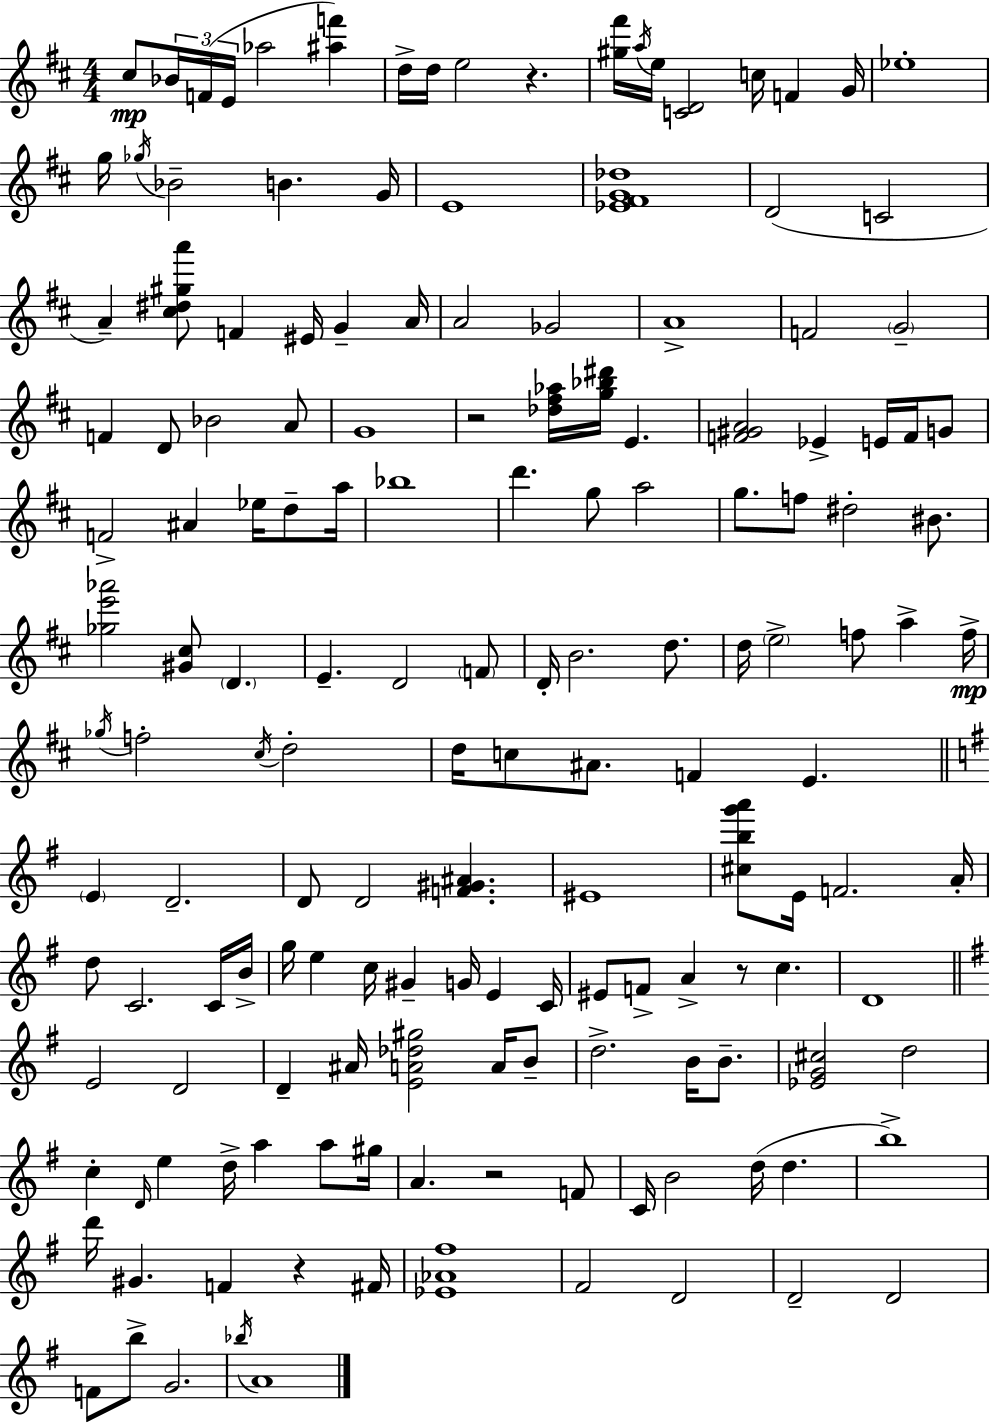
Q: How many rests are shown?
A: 5